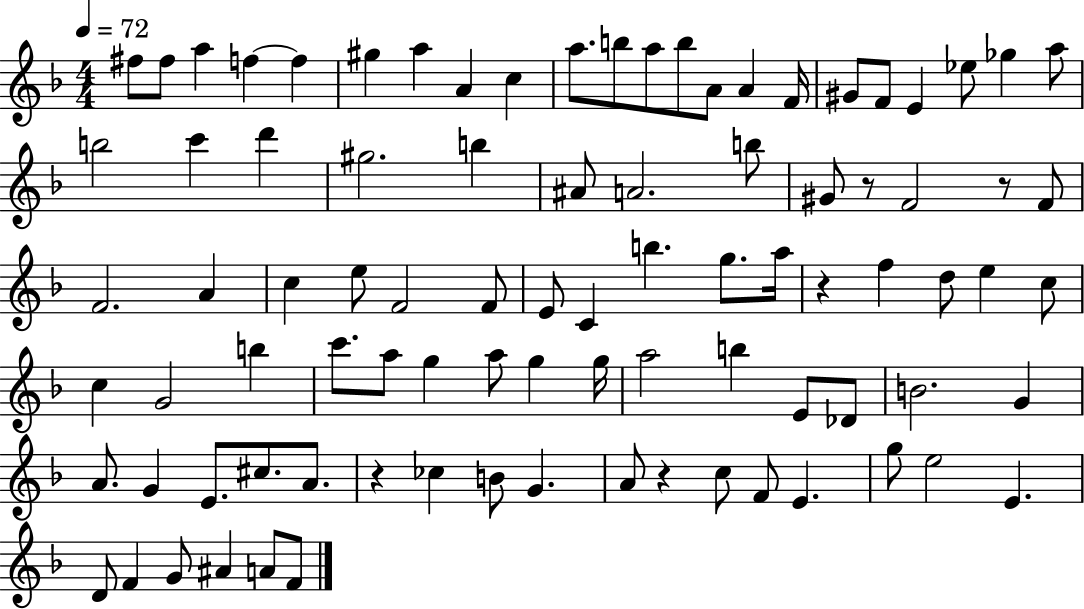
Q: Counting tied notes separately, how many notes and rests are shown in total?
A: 89